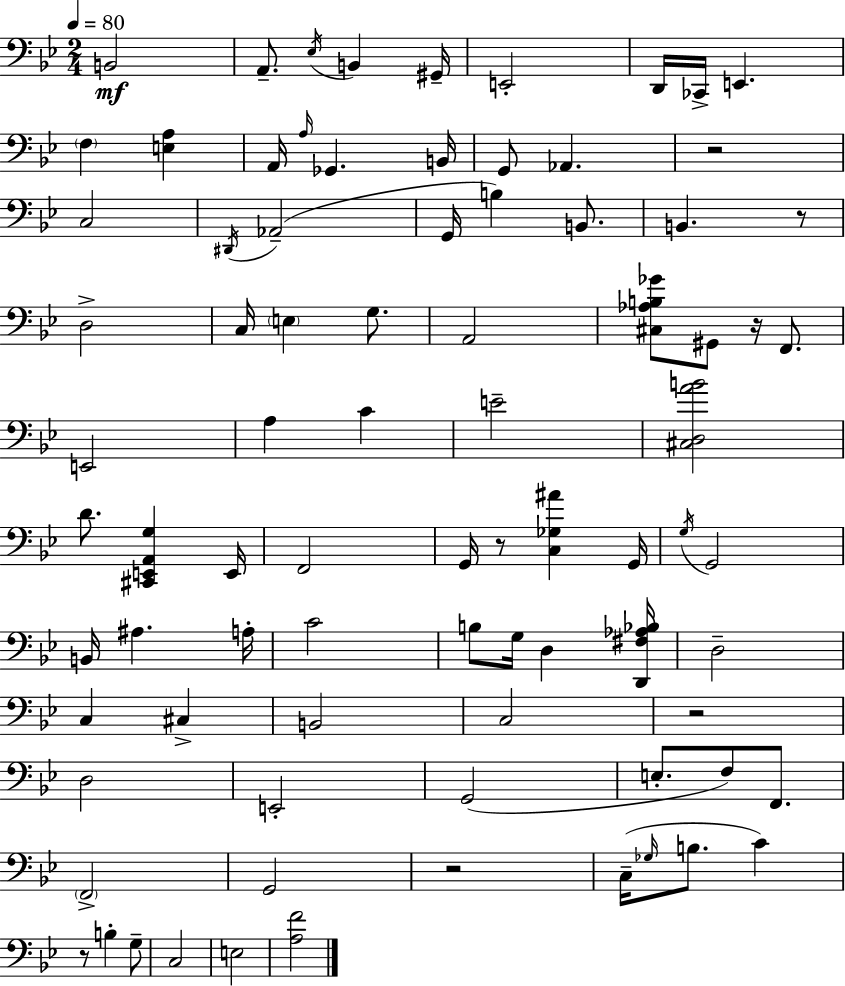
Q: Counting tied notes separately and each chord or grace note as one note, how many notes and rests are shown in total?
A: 83